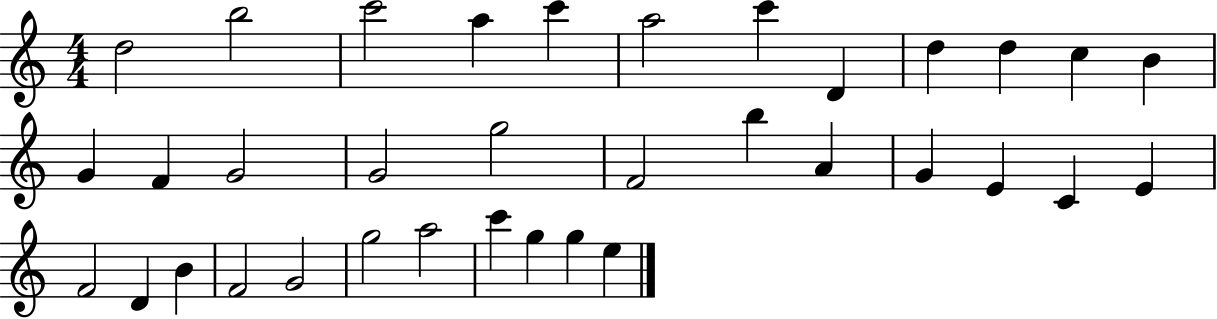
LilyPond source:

{
  \clef treble
  \numericTimeSignature
  \time 4/4
  \key c \major
  d''2 b''2 | c'''2 a''4 c'''4 | a''2 c'''4 d'4 | d''4 d''4 c''4 b'4 | \break g'4 f'4 g'2 | g'2 g''2 | f'2 b''4 a'4 | g'4 e'4 c'4 e'4 | \break f'2 d'4 b'4 | f'2 g'2 | g''2 a''2 | c'''4 g''4 g''4 e''4 | \break \bar "|."
}